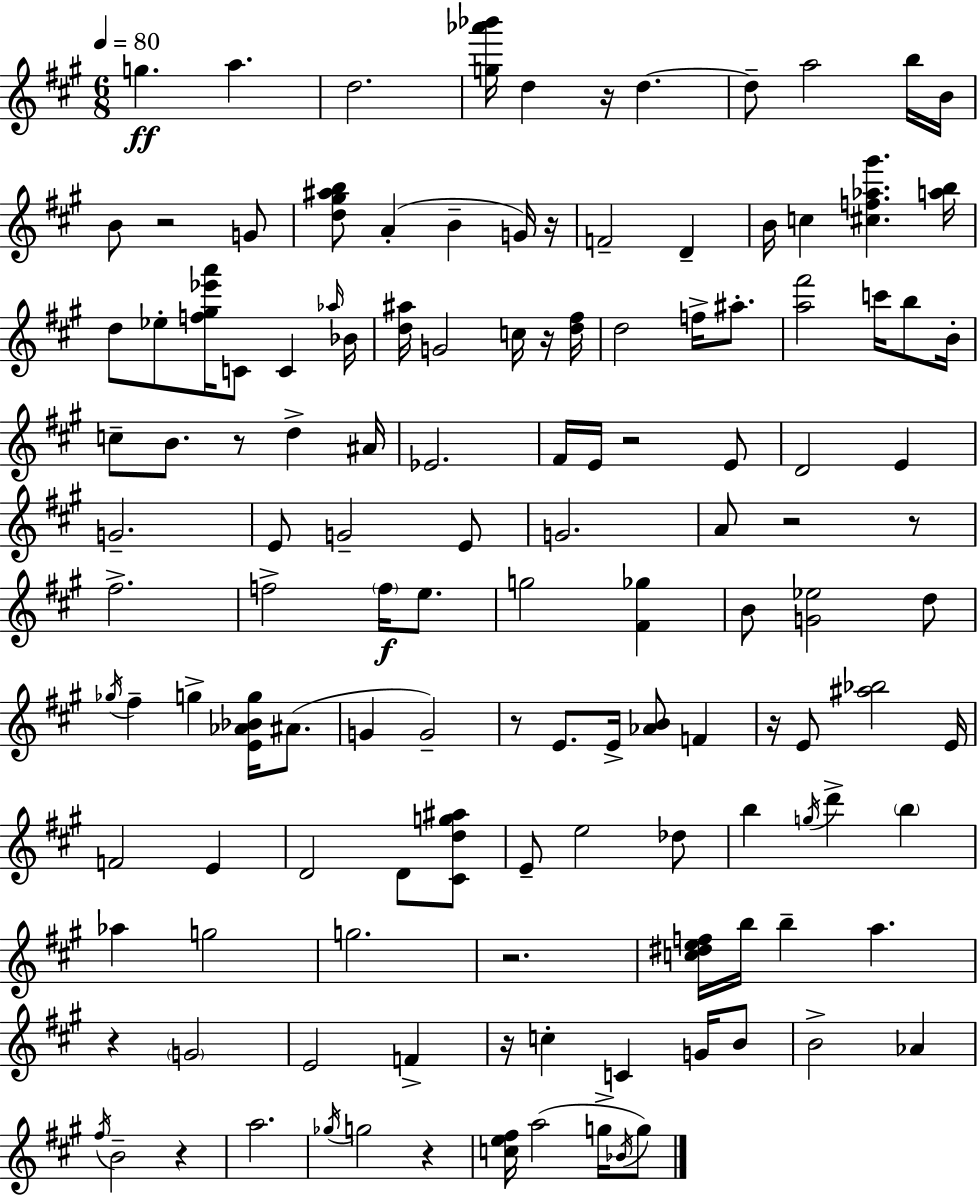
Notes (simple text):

G5/q. A5/q. D5/h. [G5,Ab6,Bb6]/s D5/q R/s D5/q. D5/e A5/h B5/s B4/s B4/e R/h G4/e [D5,G#5,A#5,B5]/e A4/q B4/q G4/s R/s F4/h D4/q B4/s C5/q [C#5,F5,Ab5,G#6]/q. [A5,B5]/s D5/e Eb5/e [F5,G#5,Eb6,A6]/s C4/e C4/q {Ab5/s} Bb4/s [D5,A#5]/s G4/h C5/s R/s [D5,F#5]/s D5/h F5/s A#5/e. [A5,F#6]/h C6/s B5/e B4/s C5/e B4/e. R/e D5/q A#4/s Eb4/h. F#4/s E4/s R/h E4/e D4/h E4/q G4/h. E4/e G4/h E4/e G4/h. A4/e R/h R/e F#5/h. F5/h F5/s E5/e. G5/h [F#4,Gb5]/q B4/e [G4,Eb5]/h D5/e {Gb5/s} F#5/q G5/q [E4,Ab4,Bb4,G5]/s A#4/e. G4/q G4/h R/e E4/e. E4/s [Ab4,B4]/e F4/q R/s E4/e [A#5,Bb5]/h E4/s F4/h E4/q D4/h D4/e [C#4,D5,G5,A#5]/e E4/e E5/h Db5/e B5/q {G5/s} D6/q B5/q Ab5/q G5/h G5/h. R/h. [C5,D#5,E5,F5]/s B5/s B5/q A5/q. R/q G4/h E4/h F4/q R/s C5/q C4/q G4/s B4/e B4/h Ab4/q {F#5/s} B4/h R/q A5/h. {Gb5/s} G5/h R/q [C5,E5,F#5]/s A5/h G5/s {Bb4/s} G5/e